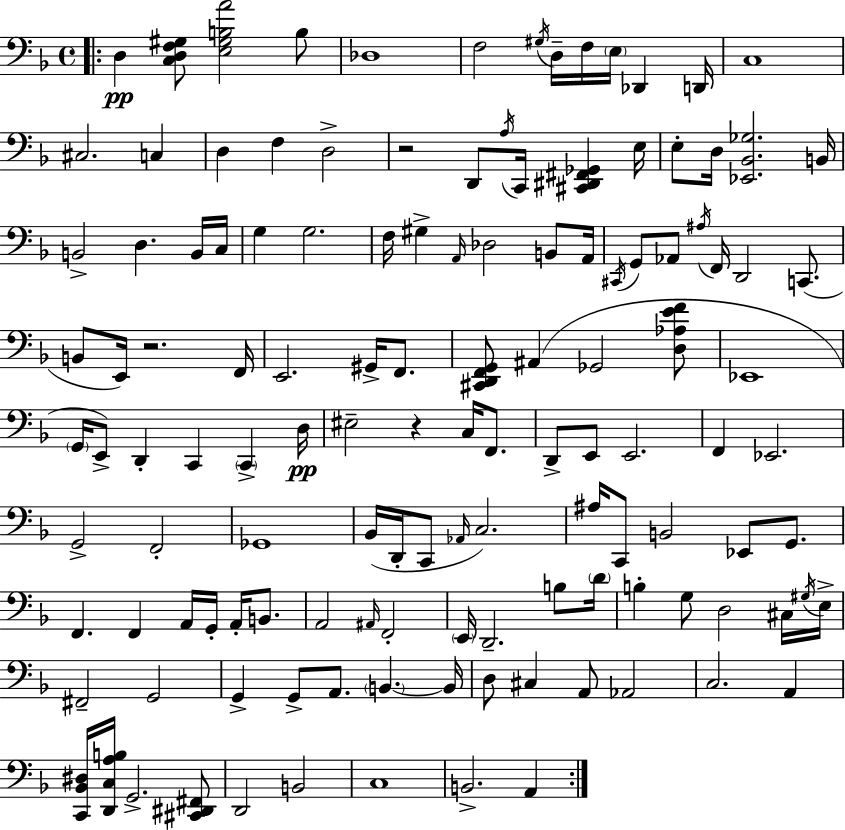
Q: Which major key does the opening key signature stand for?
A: F major